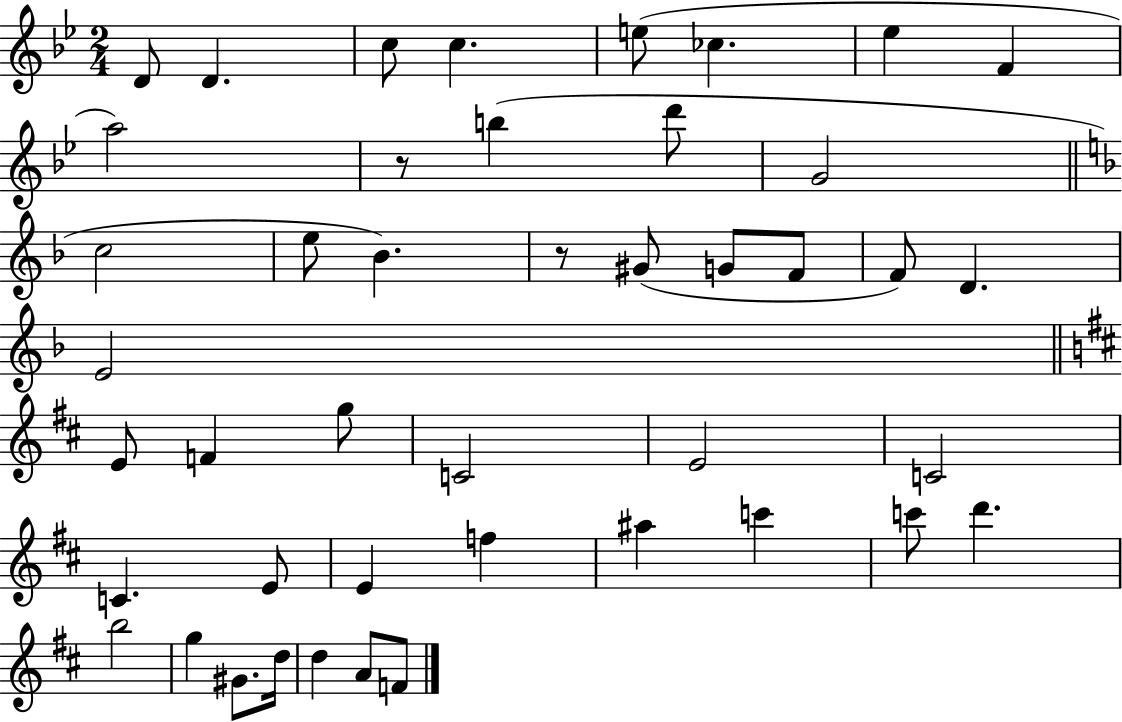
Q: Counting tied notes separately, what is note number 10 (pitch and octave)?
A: B5